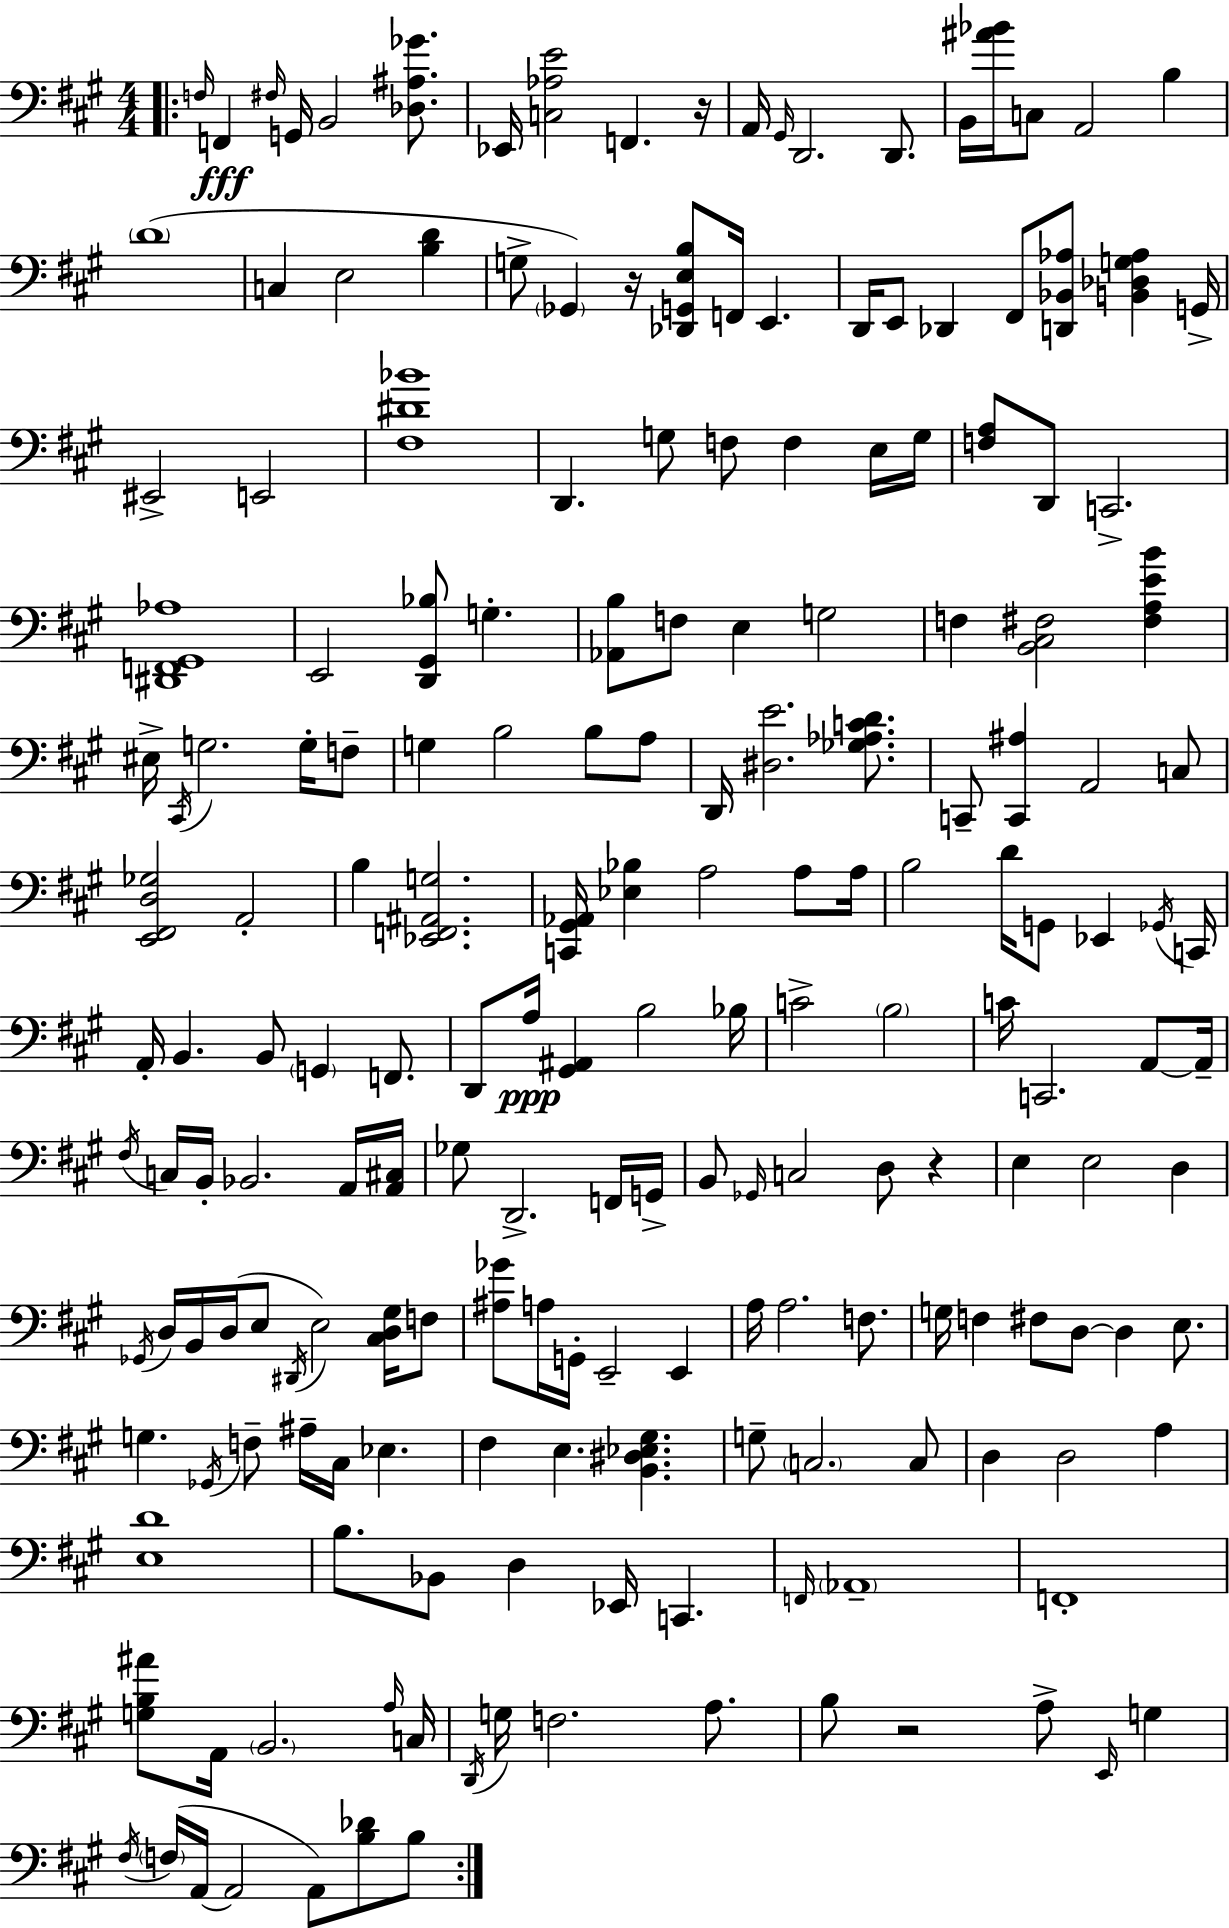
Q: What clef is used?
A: bass